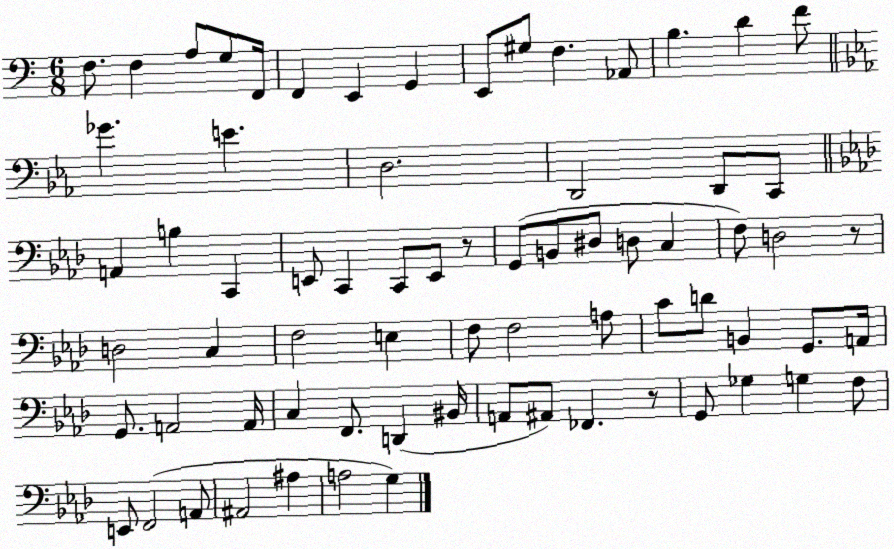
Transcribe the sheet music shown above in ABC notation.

X:1
T:
M:6/8
L:1/8
K:C clef=bass
F,3/2 F,2 A, G, F,,/2 | F,,2 E,,2 G,,2 | E,, ^G, F,3 _A,, | B,3 D2 F ||
K:Eb clef=bass
_G3 =E3 | D,6 | D,,4 D,, C,, ||
K:Ab clef=bass
=A,,2 =B,2 C,,2 | =E,, C,,2 C,, =E,, z | (G,, =B,, ^D, =D, C,2 | F,) =D,4 z |
=D,4 C,2 | F,4 =E,2 | F, F,4 =A, | C =D =B,,2 G,,3/2 =A,,/2 |
G,,3/2 =A,,4 =A,,/2 | C,2 F,,3/2 (=D,,2 ^B,,/2 | =A,, ^A,,) _F,,3 z | G,, _G,2 =G,2 F, |
=E,, (F,,4 =A,, | ^A,,4 ^A,2 | =A,4 G,2) |]